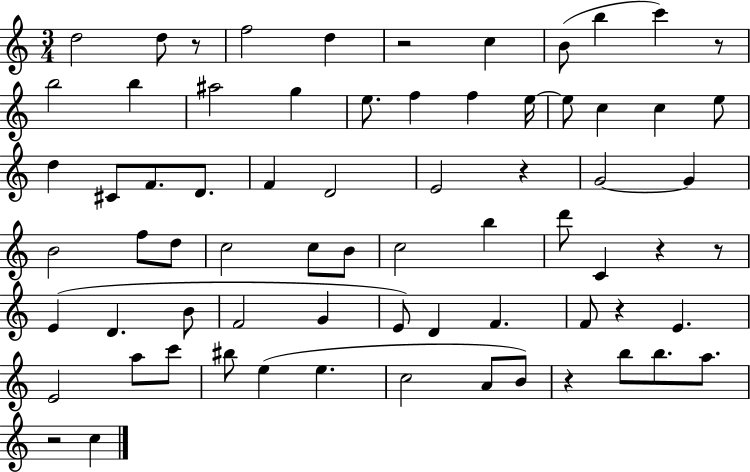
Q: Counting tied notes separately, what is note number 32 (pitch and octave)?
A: D5